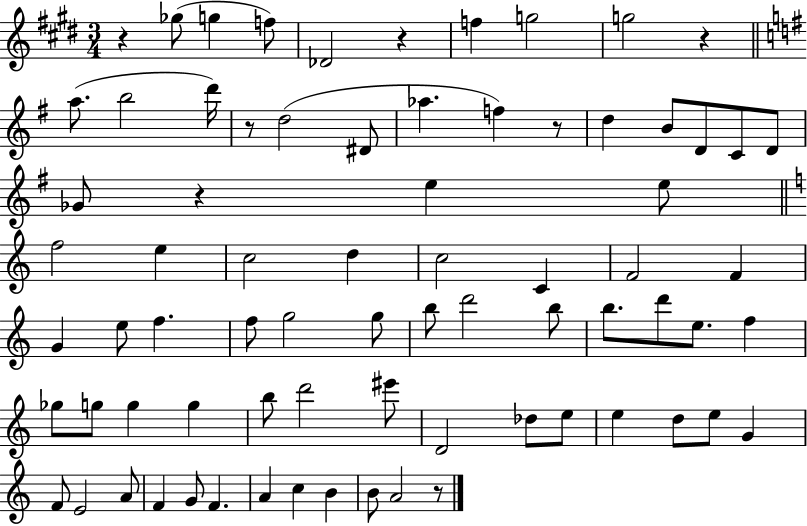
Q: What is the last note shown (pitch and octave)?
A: A4